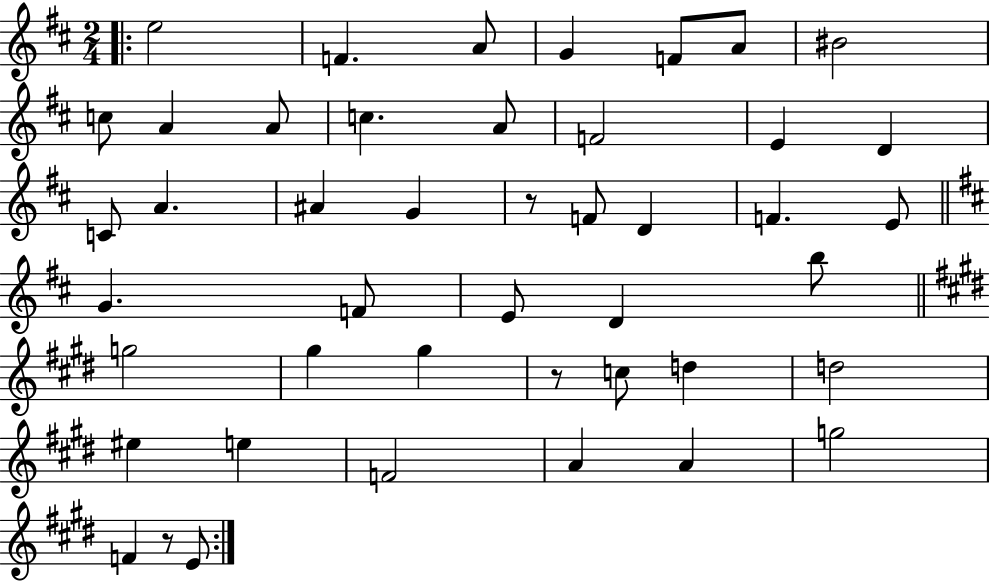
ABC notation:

X:1
T:
M:2/4
L:1/8
K:D
|: e4 | =F3 A | G2 =F A | ^B4 |
=c A2 A | =c3 A | =F4 | E2 D2 |
=C A3 | ^A2 G2 | z =F D2 | =F3 E ||
K:D
G3 =F | E D2 b ||
K:E
=g4 | g2 g2 | z =c =d2 | =d4 |
^e2 =e2 | =F4 | A2 A2 | =g4 |
=F2 z E :|